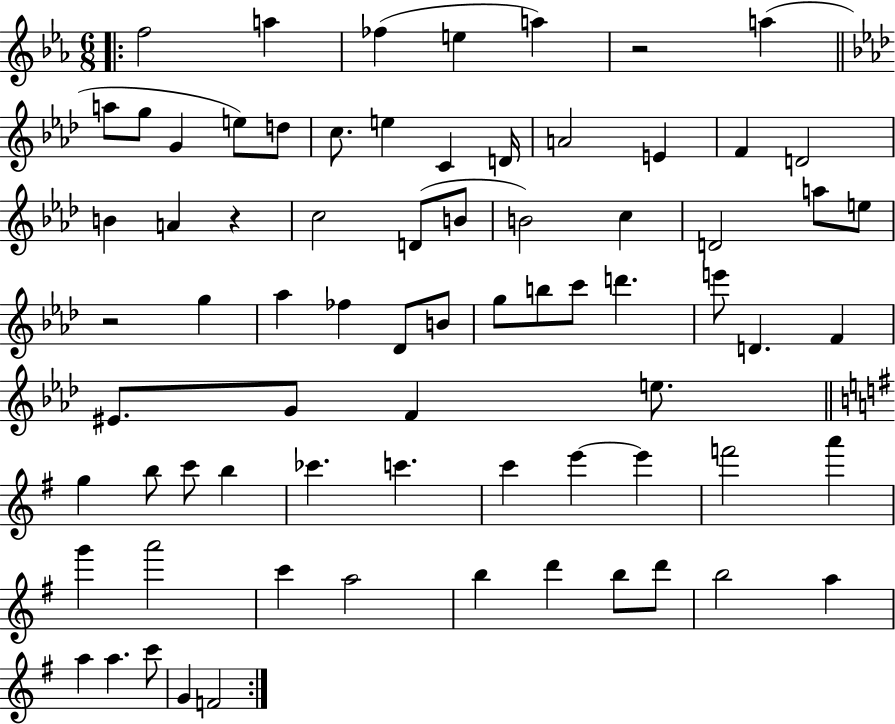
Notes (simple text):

F5/h A5/q Fb5/q E5/q A5/q R/h A5/q A5/e G5/e G4/q E5/e D5/e C5/e. E5/q C4/q D4/s A4/h E4/q F4/q D4/h B4/q A4/q R/q C5/h D4/e B4/e B4/h C5/q D4/h A5/e E5/e R/h G5/q Ab5/q Fb5/q Db4/e B4/e G5/e B5/e C6/e D6/q. E6/e D4/q. F4/q E#4/e. G4/e F4/q E5/e. G5/q B5/e C6/e B5/q Cb6/q. C6/q. C6/q E6/q E6/q F6/h A6/q G6/q A6/h C6/q A5/h B5/q D6/q B5/e D6/e B5/h A5/q A5/q A5/q. C6/e G4/q F4/h